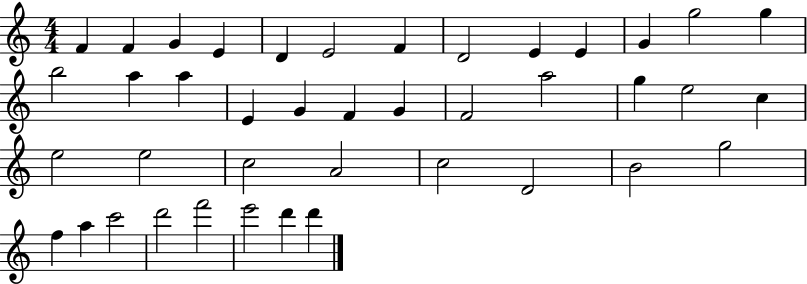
F4/q F4/q G4/q E4/q D4/q E4/h F4/q D4/h E4/q E4/q G4/q G5/h G5/q B5/h A5/q A5/q E4/q G4/q F4/q G4/q F4/h A5/h G5/q E5/h C5/q E5/h E5/h C5/h A4/h C5/h D4/h B4/h G5/h F5/q A5/q C6/h D6/h F6/h E6/h D6/q D6/q